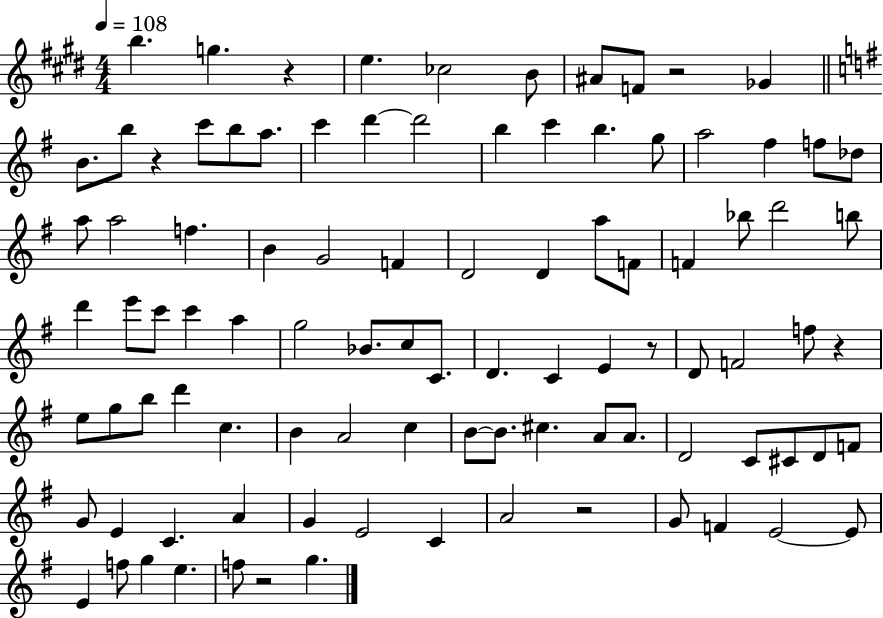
{
  \clef treble
  \numericTimeSignature
  \time 4/4
  \key e \major
  \tempo 4 = 108
  b''4. g''4. r4 | e''4. ces''2 b'8 | ais'8 f'8 r2 ges'4 | \bar "||" \break \key g \major b'8. b''8 r4 c'''8 b''8 a''8. | c'''4 d'''4~ d'''2 | b''4 c'''4 b''4. g''8 | a''2 fis''4 f''8 des''8 | \break a''8 a''2 f''4. | b'4 g'2 f'4 | d'2 d'4 a''8 f'8 | f'4 bes''8 d'''2 b''8 | \break d'''4 e'''8 c'''8 c'''4 a''4 | g''2 bes'8. c''8 c'8. | d'4. c'4 e'4 r8 | d'8 f'2 f''8 r4 | \break e''8 g''8 b''8 d'''4 c''4. | b'4 a'2 c''4 | b'8~ b'8. cis''4. a'8 a'8. | d'2 c'8 cis'8 d'8 f'8 | \break g'8 e'4 c'4. a'4 | g'4 e'2 c'4 | a'2 r2 | g'8 f'4 e'2~ e'8 | \break e'4 f''8 g''4 e''4. | f''8 r2 g''4. | \bar "|."
}